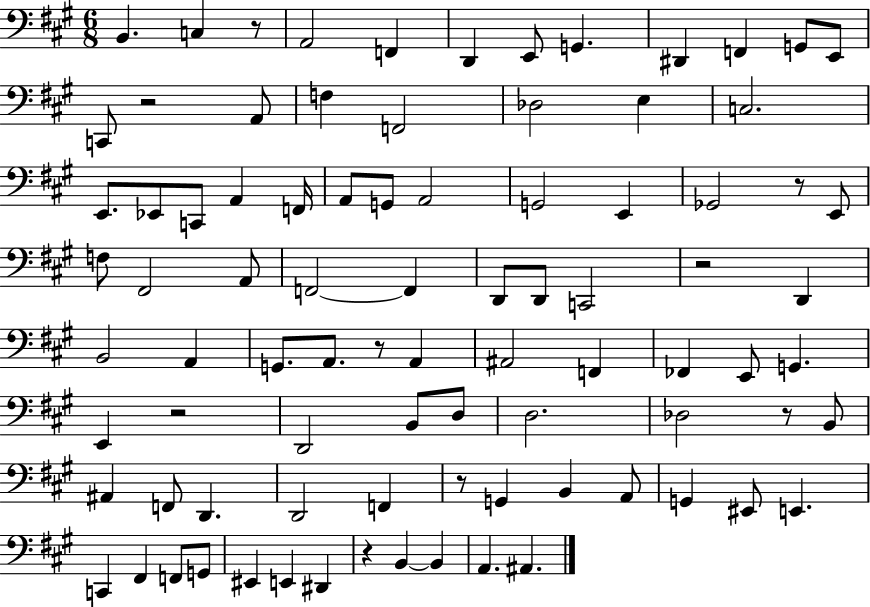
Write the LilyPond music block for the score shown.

{
  \clef bass
  \numericTimeSignature
  \time 6/8
  \key a \major
  b,4. c4 r8 | a,2 f,4 | d,4 e,8 g,4. | dis,4 f,4 g,8 e,8 | \break c,8 r2 a,8 | f4 f,2 | des2 e4 | c2. | \break e,8. ees,8 c,8 a,4 f,16 | a,8 g,8 a,2 | g,2 e,4 | ges,2 r8 e,8 | \break f8 fis,2 a,8 | f,2~ f,4 | d,8 d,8 c,2 | r2 d,4 | \break b,2 a,4 | g,8. a,8. r8 a,4 | ais,2 f,4 | fes,4 e,8 g,4. | \break e,4 r2 | d,2 b,8 d8 | d2. | des2 r8 b,8 | \break ais,4 f,8 d,4. | d,2 f,4 | r8 g,4 b,4 a,8 | g,4 eis,8 e,4. | \break c,4 fis,4 f,8 g,8 | eis,4 e,4 dis,4 | r4 b,4~ b,4 | a,4. ais,4. | \break \bar "|."
}